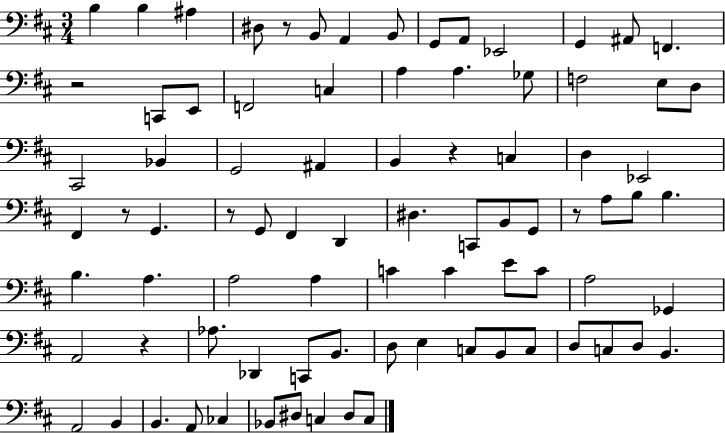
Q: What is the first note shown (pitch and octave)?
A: B3